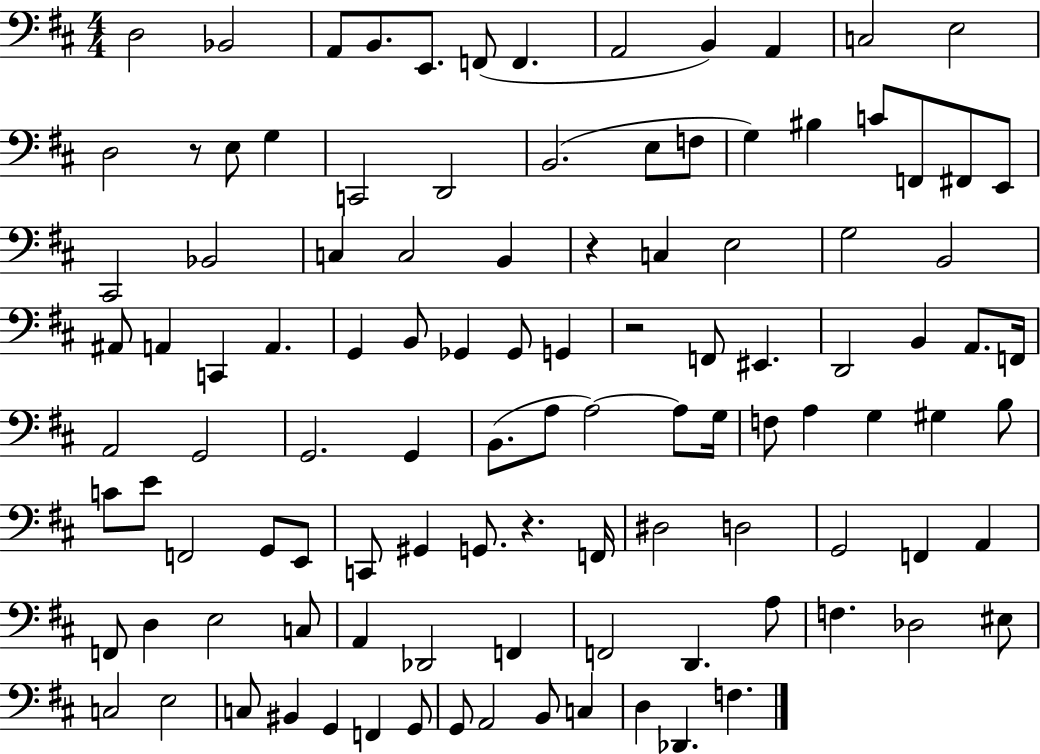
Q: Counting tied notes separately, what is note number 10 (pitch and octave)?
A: A2